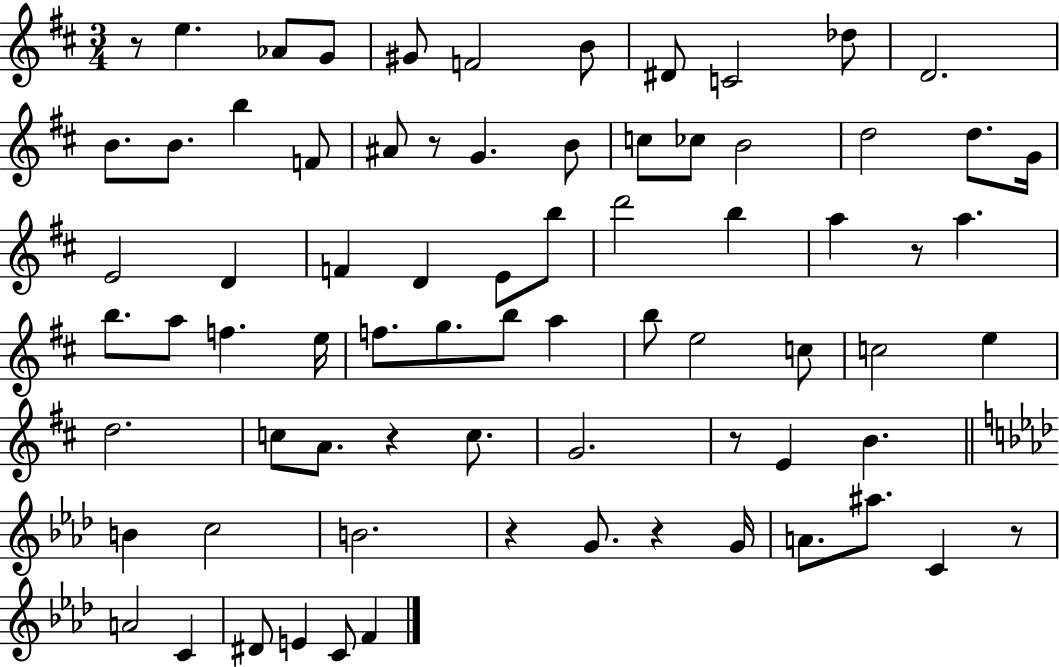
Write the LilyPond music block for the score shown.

{
  \clef treble
  \numericTimeSignature
  \time 3/4
  \key d \major
  r8 e''4. aes'8 g'8 | gis'8 f'2 b'8 | dis'8 c'2 des''8 | d'2. | \break b'8. b'8. b''4 f'8 | ais'8 r8 g'4. b'8 | c''8 ces''8 b'2 | d''2 d''8. g'16 | \break e'2 d'4 | f'4 d'4 e'8 b''8 | d'''2 b''4 | a''4 r8 a''4. | \break b''8. a''8 f''4. e''16 | f''8. g''8. b''8 a''4 | b''8 e''2 c''8 | c''2 e''4 | \break d''2. | c''8 a'8. r4 c''8. | g'2. | r8 e'4 b'4. | \break \bar "||" \break \key aes \major b'4 c''2 | b'2. | r4 g'8. r4 g'16 | a'8. ais''8. c'4 r8 | \break a'2 c'4 | dis'8 e'4 c'8 f'4 | \bar "|."
}